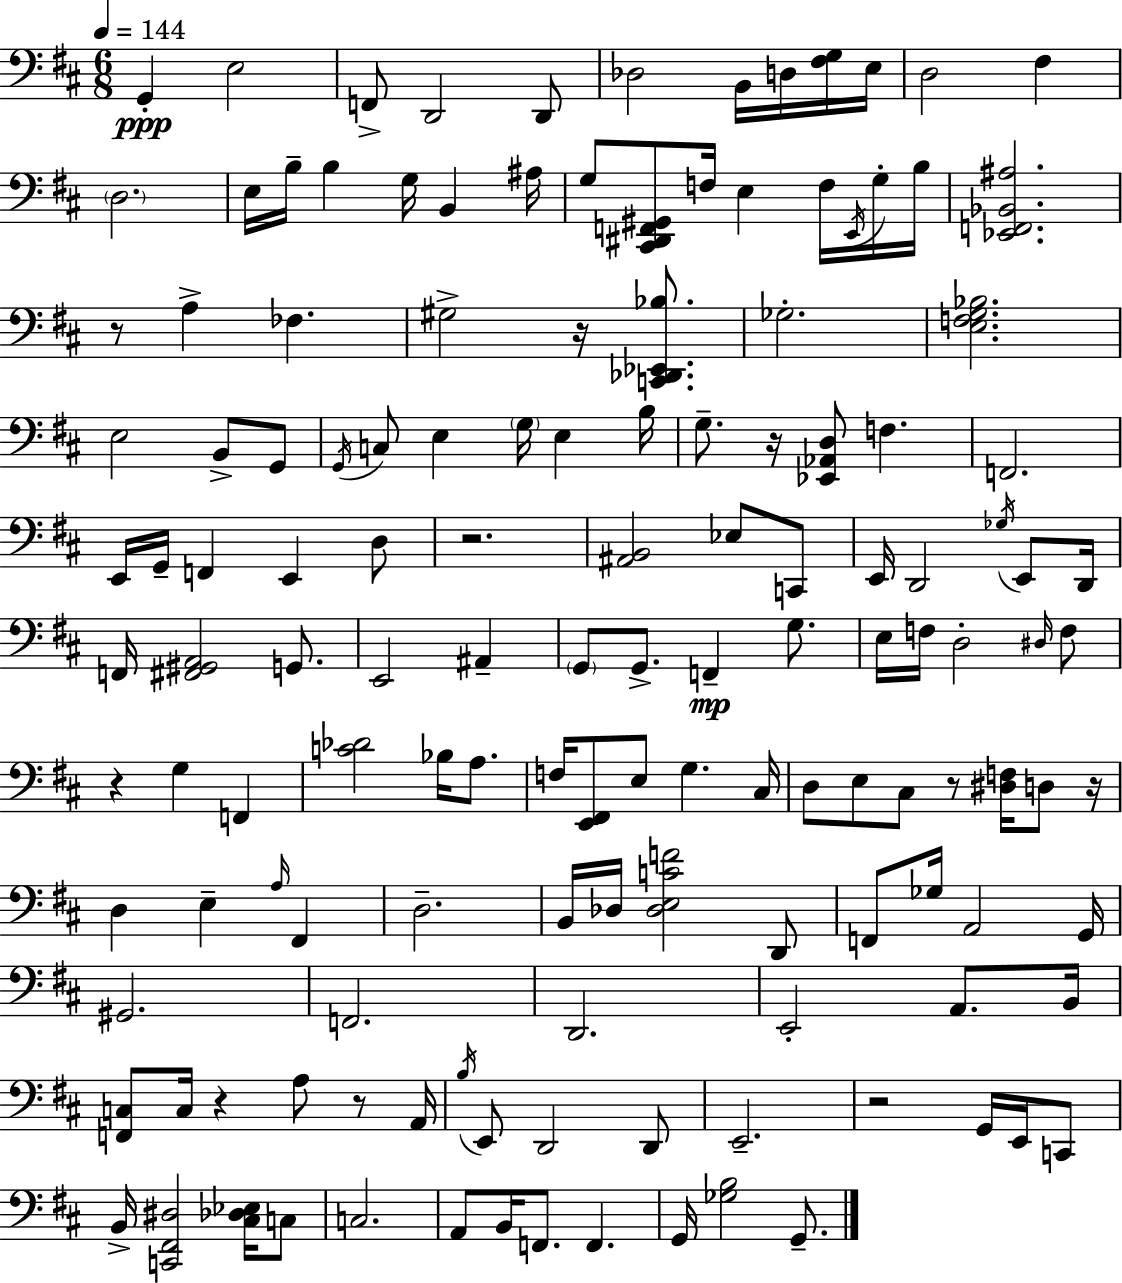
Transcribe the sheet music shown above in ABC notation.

X:1
T:
M:6/8
L:1/8
Q:1/4=144
K:D clef=bass
!ppp!.G,,2 E,4 | !accent!=F,, D,,4 D,, | _D,4 B,,/2 =D,/2 [F,G,]/2 E,/2 | D,4 F,2 |
D,6 | E,/2 !tenuto!B,/2 B,2 G,/2 B,,2 ^A,/2 | G, [C,,^D,,=F,,^G,,] =F,/2 E,2 =F,/2 {/E,,/2} .=G,/2 B,/2 | [_E,,=F,,_B,,^A,]6 |
z !accent!A,2 _F,3 | !accent!^G,4 z/2 [=C,,_D,,_E,,_B,]3/2 | ._G,6 | [E,=F,G,_B,]6 |
E,4 !accent!B,, G,, | {/G,,/2} =C, E,2 G,/2 E,2 B,/2 | !tenuto!G,3/2 z/2 [_E,,_A,,D,] =F,3 | =F,,6 |
E,,/2 !tenuto!G,,/2 =F,,2 E,,2 D, | z6 | [^A,,B,,]4 _E, =C,, | E,,/2 D,,4 {/_G,/2} E,, D,,/2 |
=F,,/2 [^F,,^G,,A,,]4 =G,,3/2 | E,,4 !tenuto!^A,,2 | G,, !accent!G,,3/2 !mp!!tenuto!=F,,2 G,3/2 | E,/2 =F,/2 .D,4 {^D,/2} =F, |
z2 G,2 =F,,2 | [=C_D]4 _B,/2 A,3/2 | =F,/2 [E,,^F,,] E, G,3 C,/2 | D, E, C, z [^D,=F,]/2 =D, z/2 |
D,2 !tenuto!E,2 {A,/2} F,,2 | !tenuto!D,6 | B,,/2 _D,/2 [_D,E,=C=F]4 =D,, | =F,, _G,/2 A,,4 =G,,/2 |
^G,,6 | =F,,6 | D,,6 | .E,,4 A,,3/2 B,,/2 |
[=F,,=C,] =C,/2 z2 A, z A,,/2 | {/B,/2} E,, D,,4 D,, | !tenuto!E,,6 | z4 G,,/2 E,,/2 =C,, |
!accent!B,,/2 [=C,,F,,^D,]4 [^C,_D,_E,]/2 =C, | =C,6 | A,, B,,/2 =F,,3/2 =F,,3 | G,,/2 [_G,B,]4 !tenuto!=G,,3/2 |]